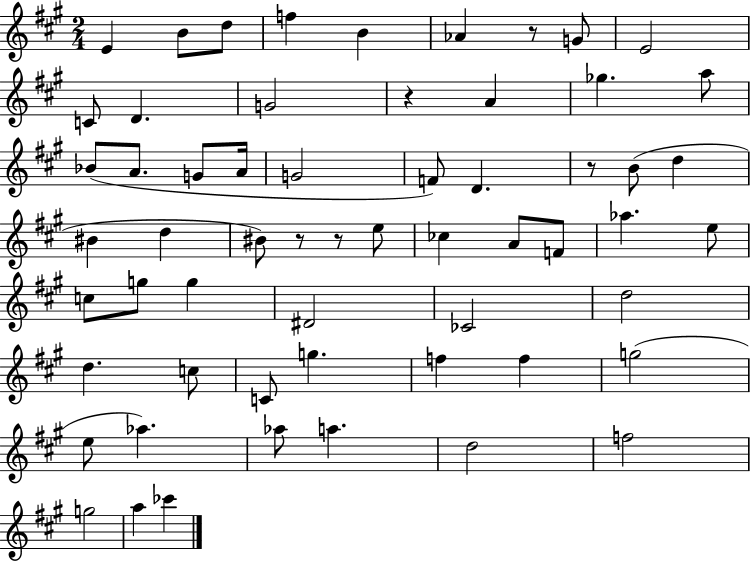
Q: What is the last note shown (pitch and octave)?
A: Cb6